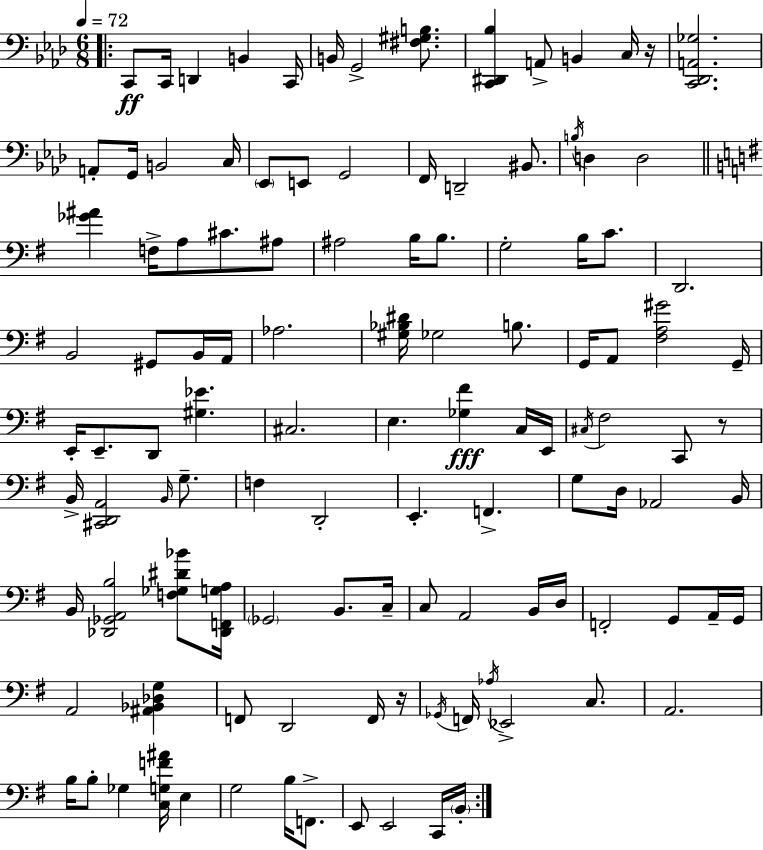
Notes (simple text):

C2/e C2/s D2/q B2/q C2/s B2/s G2/h [F#3,G#3,B3]/e. [C2,D#2,Bb3]/q A2/e B2/q C3/s R/s [C2,Db2,A2,Gb3]/h. A2/e G2/s B2/h C3/s Eb2/e E2/e G2/h F2/s D2/h B#2/e. {B3/s} D3/q D3/h [Gb4,A#4]/q F3/s A3/e C#4/e. A#3/e A#3/h B3/s B3/e. G3/h B3/s C4/e. D2/h. B2/h G#2/e B2/s A2/s Ab3/h. [G#3,Bb3,D#4]/s Gb3/h B3/e. G2/s A2/e [F#3,A3,G#4]/h G2/s E2/s E2/e. D2/e [G#3,Eb4]/q. C#3/h. E3/q. [Gb3,F#4]/q C3/s E2/s {C#3/s} F#3/h C2/e R/e B2/s [C#2,D2,A2]/h {B2/s} G3/e. F3/q D2/h E2/q. F2/q. G3/e D3/s Ab2/h B2/s B2/s [Db2,Gb2,A2,B3]/h [F3,Gb3,D#4,Bb4]/e [Db2,F2,G3,A3]/s Gb2/h B2/e. C3/s C3/e A2/h B2/s D3/s F2/h G2/e A2/s G2/s A2/h [A#2,Bb2,Db3,G3]/q F2/e D2/h F2/s R/s {Gb2/s} F2/s {Ab3/s} Eb2/h C3/e. A2/h. B3/s B3/e Gb3/q [C3,G3,F4,A#4]/s E3/q G3/h B3/s F2/e. E2/e E2/h C2/s B2/s